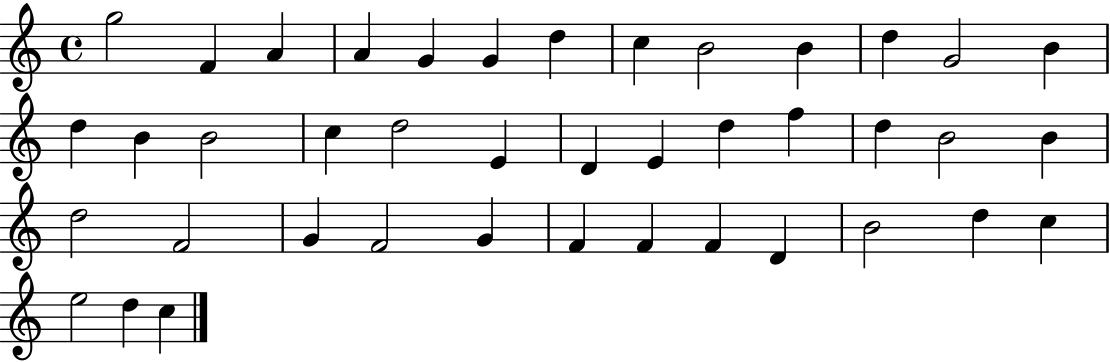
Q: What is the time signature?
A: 4/4